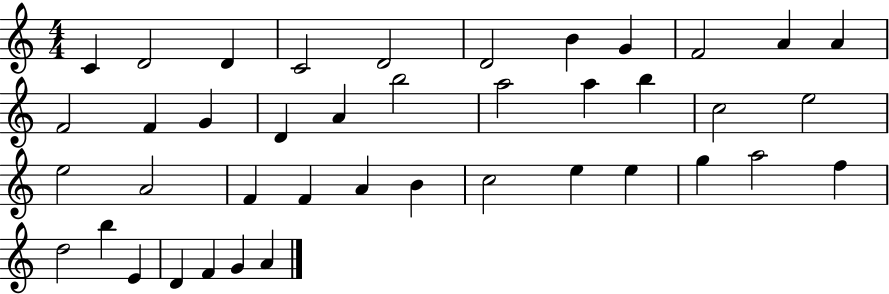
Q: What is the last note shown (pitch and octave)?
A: A4